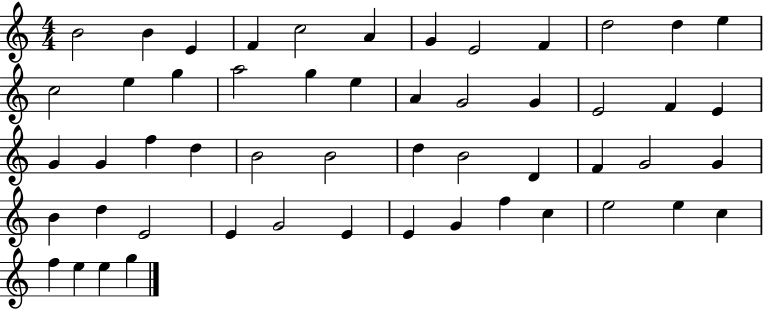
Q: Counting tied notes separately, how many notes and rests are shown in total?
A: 53